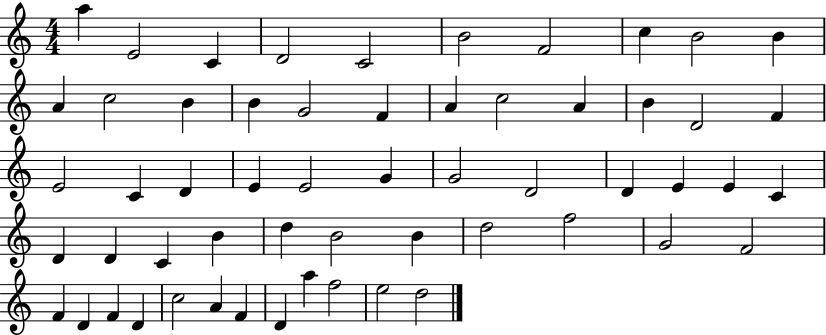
A5/q E4/h C4/q D4/h C4/h B4/h F4/h C5/q B4/h B4/q A4/q C5/h B4/q B4/q G4/h F4/q A4/q C5/h A4/q B4/q D4/h F4/q E4/h C4/q D4/q E4/q E4/h G4/q G4/h D4/h D4/q E4/q E4/q C4/q D4/q D4/q C4/q B4/q D5/q B4/h B4/q D5/h F5/h G4/h F4/h F4/q D4/q F4/q D4/q C5/h A4/q F4/q D4/q A5/q F5/h E5/h D5/h